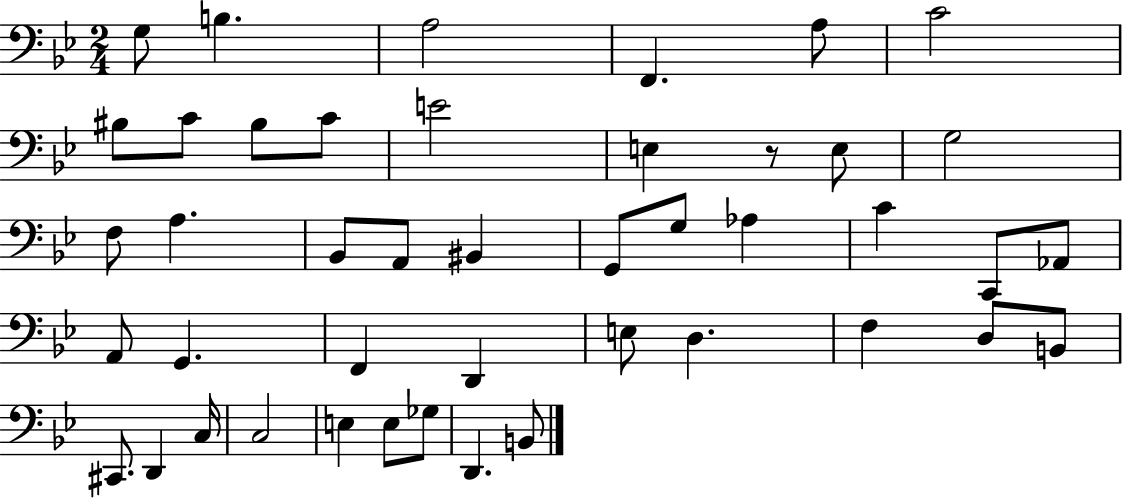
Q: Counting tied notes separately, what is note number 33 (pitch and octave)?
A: D3